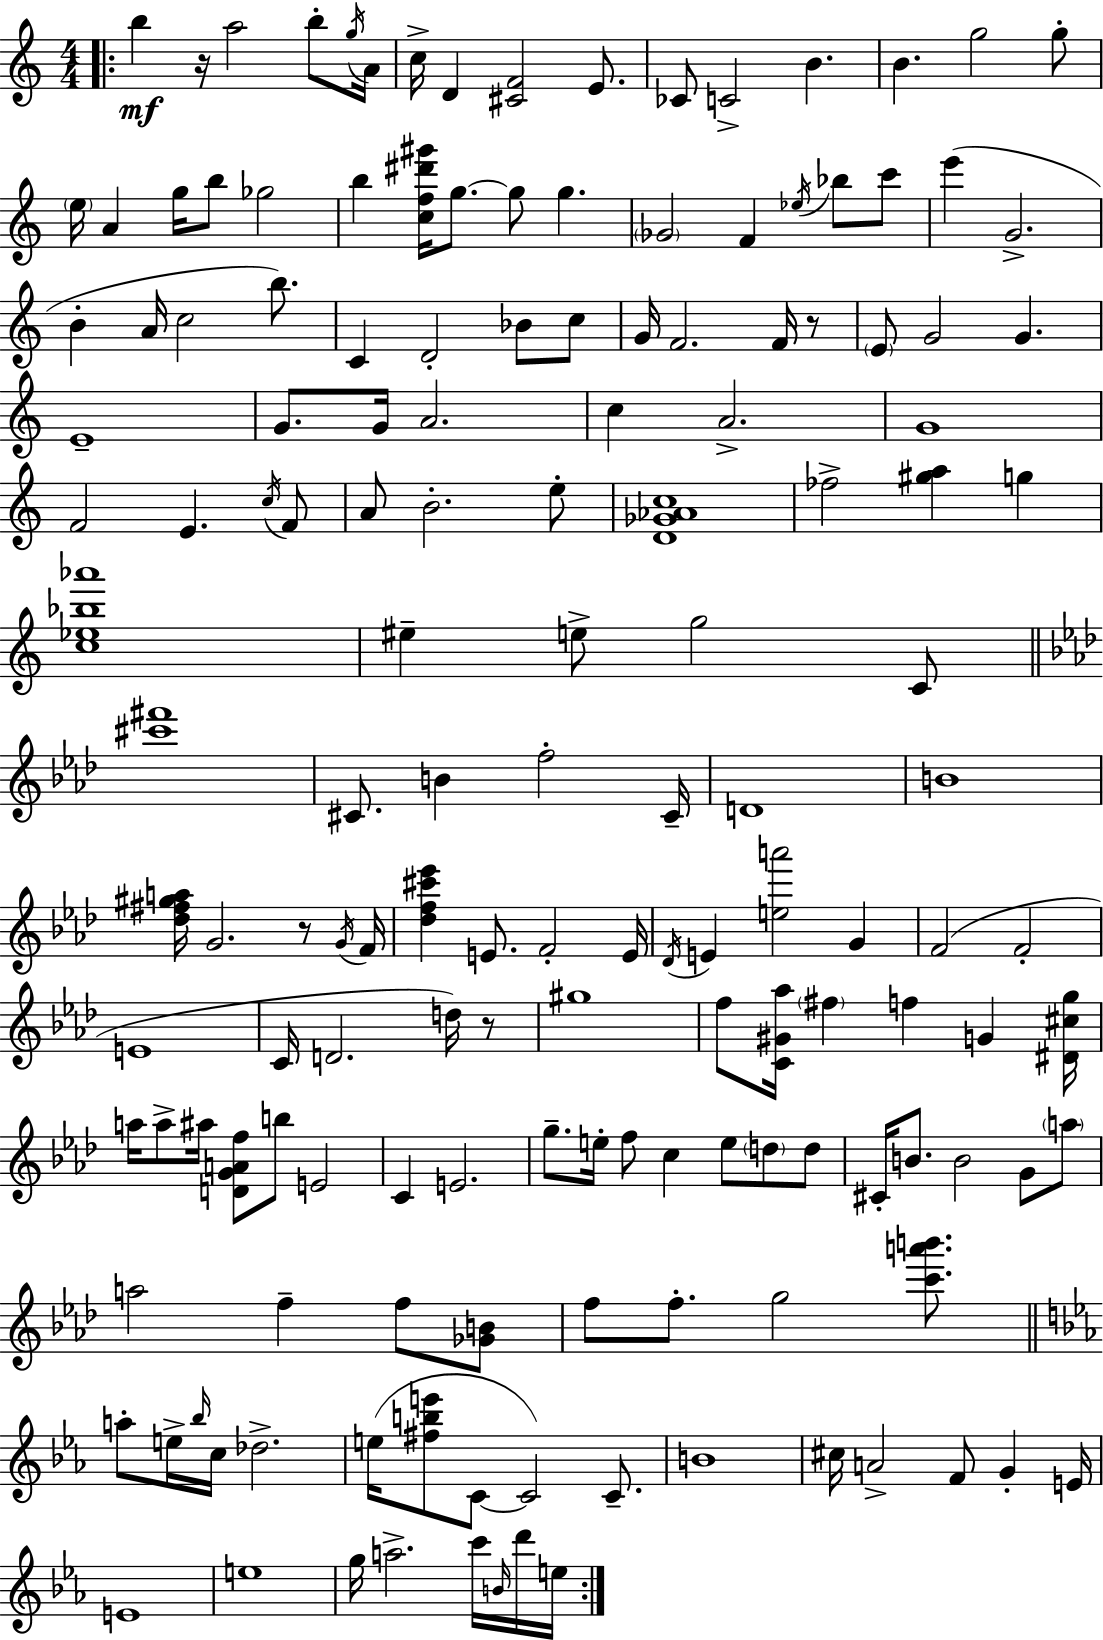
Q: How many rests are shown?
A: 4